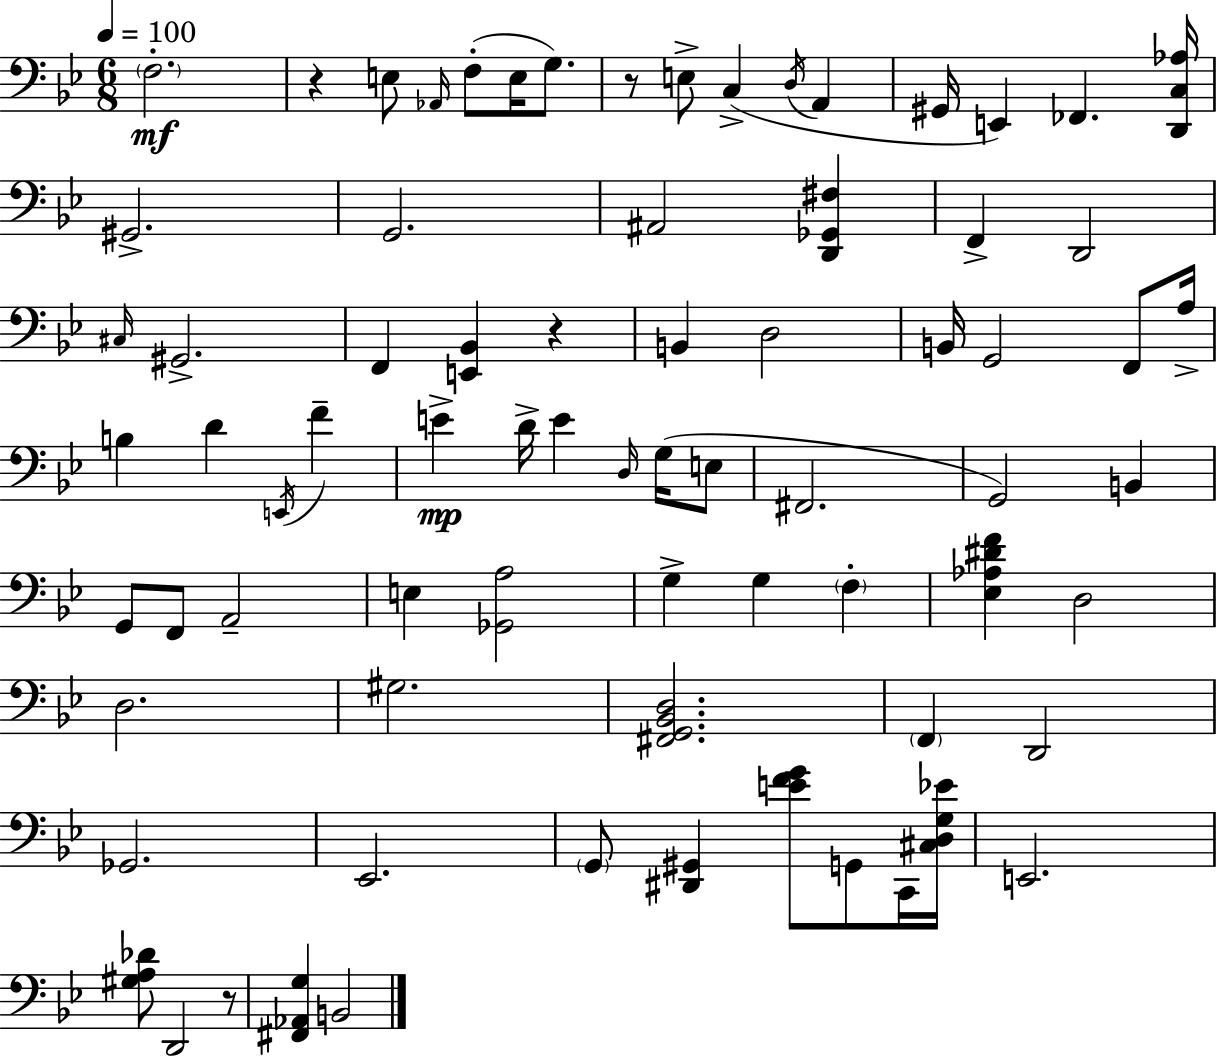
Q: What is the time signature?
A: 6/8